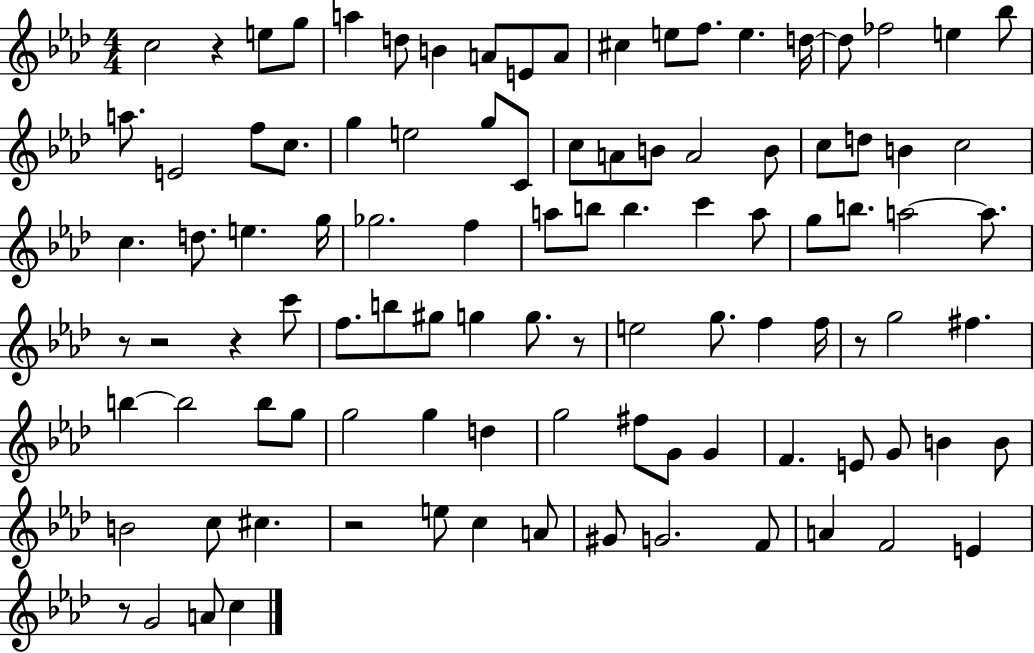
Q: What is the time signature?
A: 4/4